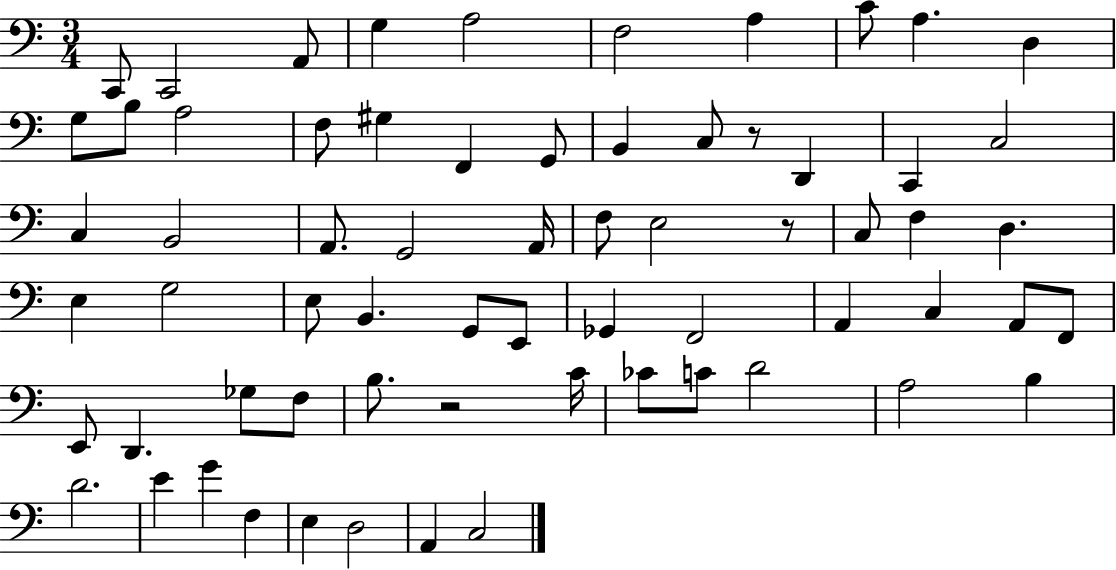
C2/e C2/h A2/e G3/q A3/h F3/h A3/q C4/e A3/q. D3/q G3/e B3/e A3/h F3/e G#3/q F2/q G2/e B2/q C3/e R/e D2/q C2/q C3/h C3/q B2/h A2/e. G2/h A2/s F3/e E3/h R/e C3/e F3/q D3/q. E3/q G3/h E3/e B2/q. G2/e E2/e Gb2/q F2/h A2/q C3/q A2/e F2/e E2/e D2/q. Gb3/e F3/e B3/e. R/h C4/s Cb4/e C4/e D4/h A3/h B3/q D4/h. E4/q G4/q F3/q E3/q D3/h A2/q C3/h